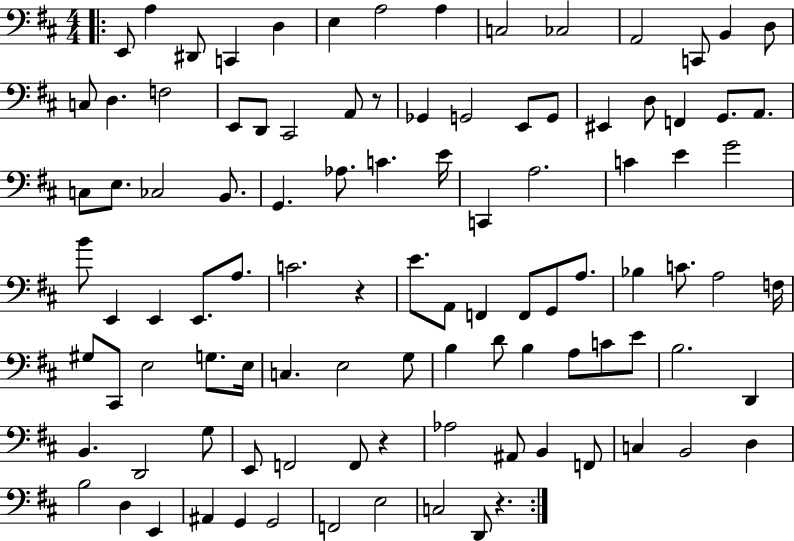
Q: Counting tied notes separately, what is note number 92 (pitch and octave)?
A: A#2